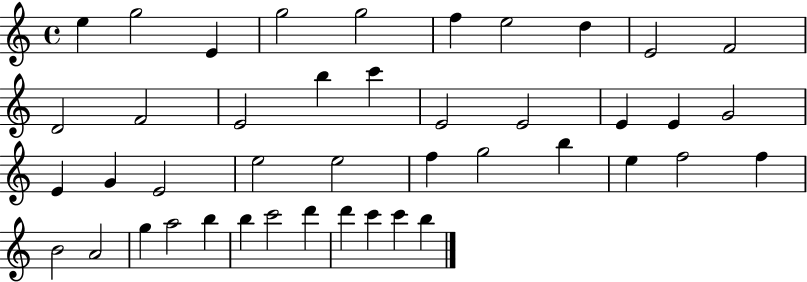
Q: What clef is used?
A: treble